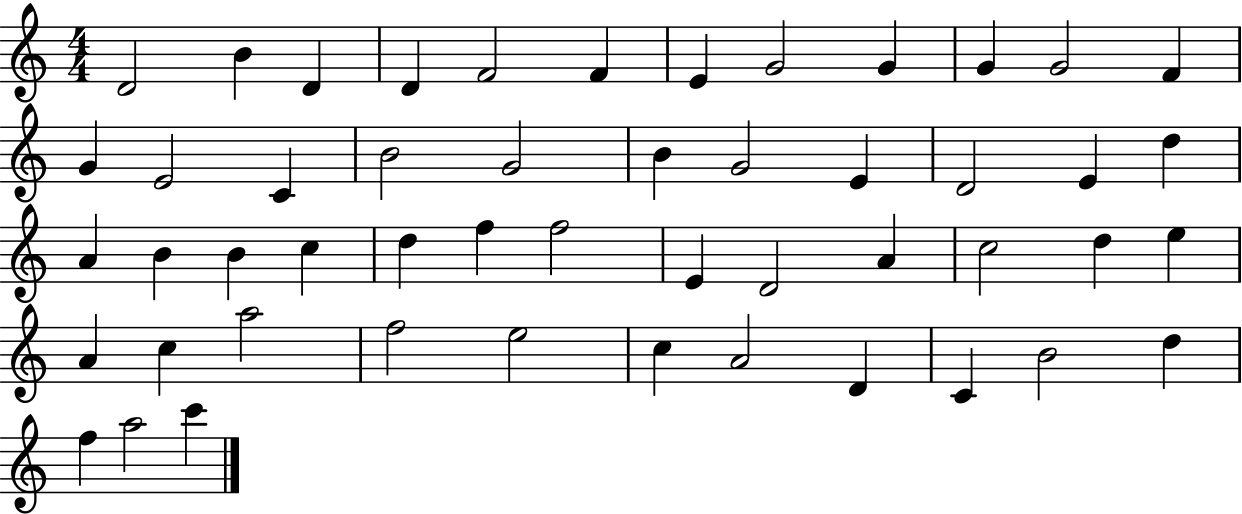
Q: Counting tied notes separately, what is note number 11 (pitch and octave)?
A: G4